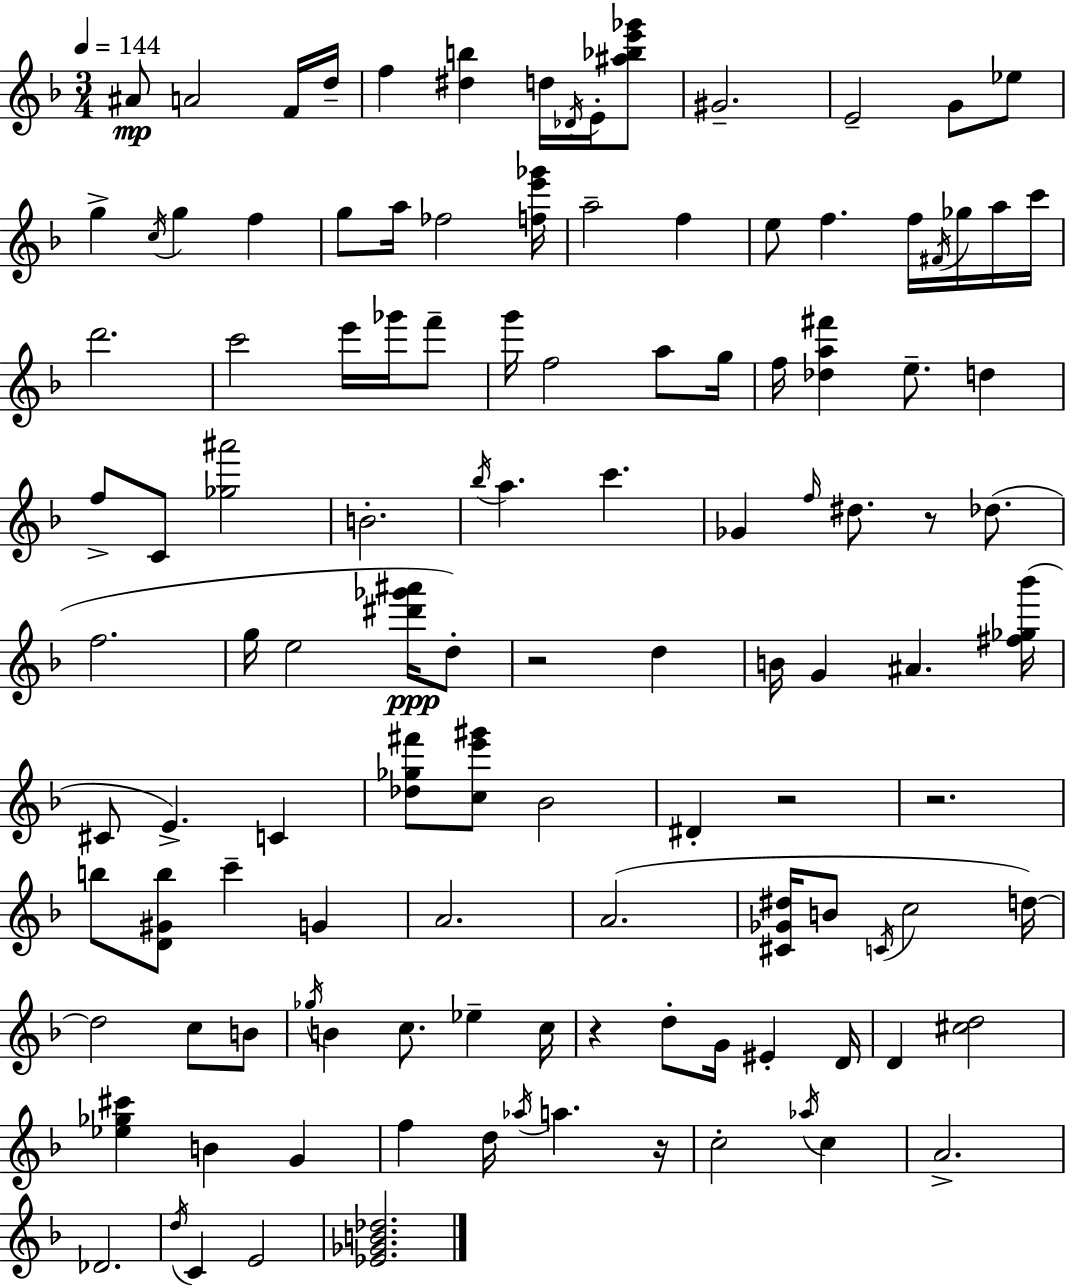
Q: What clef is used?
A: treble